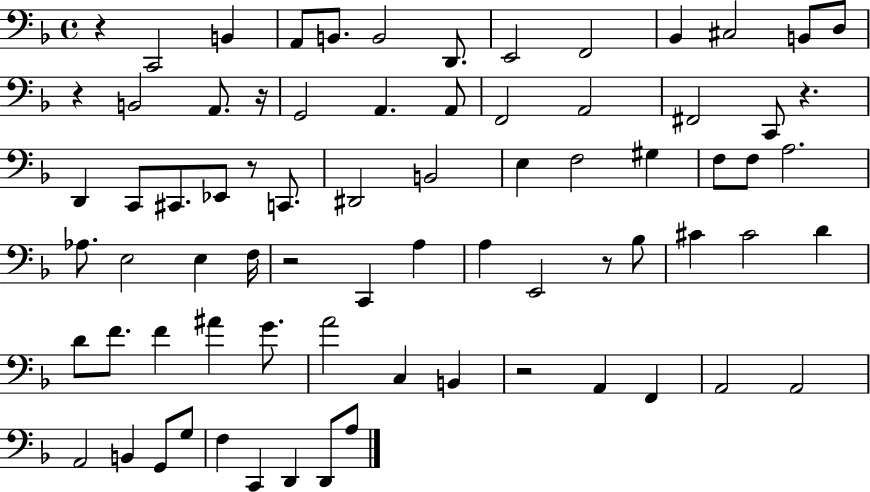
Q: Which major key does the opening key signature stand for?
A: F major